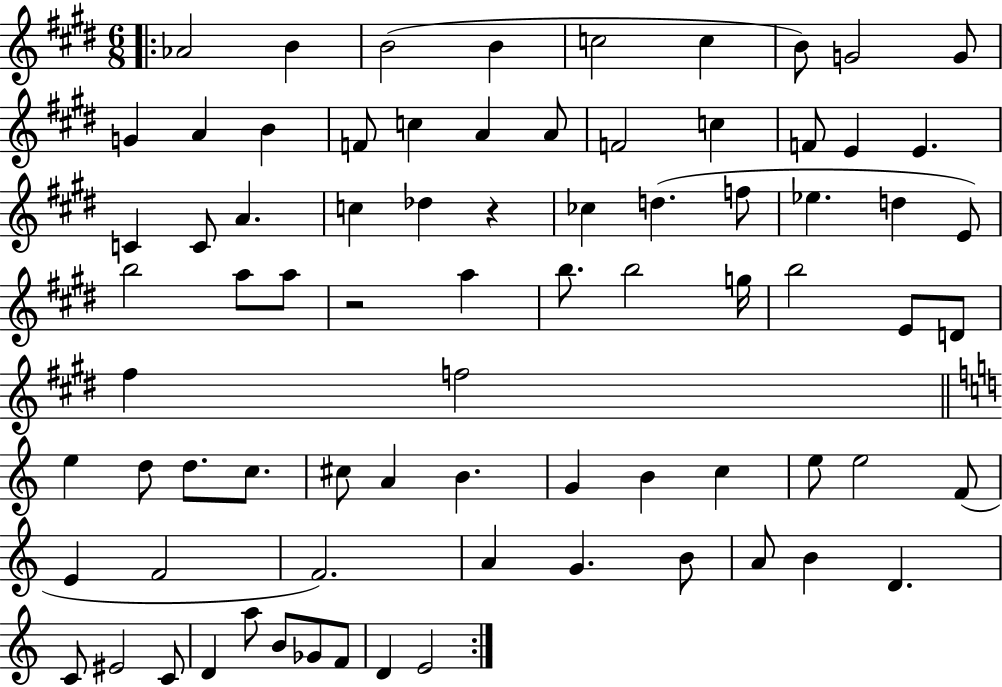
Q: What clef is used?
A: treble